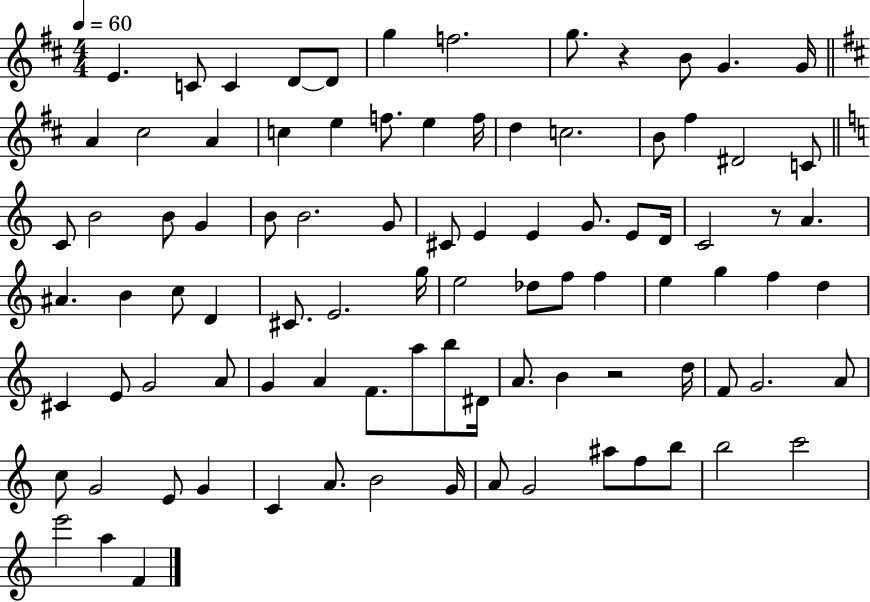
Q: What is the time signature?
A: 4/4